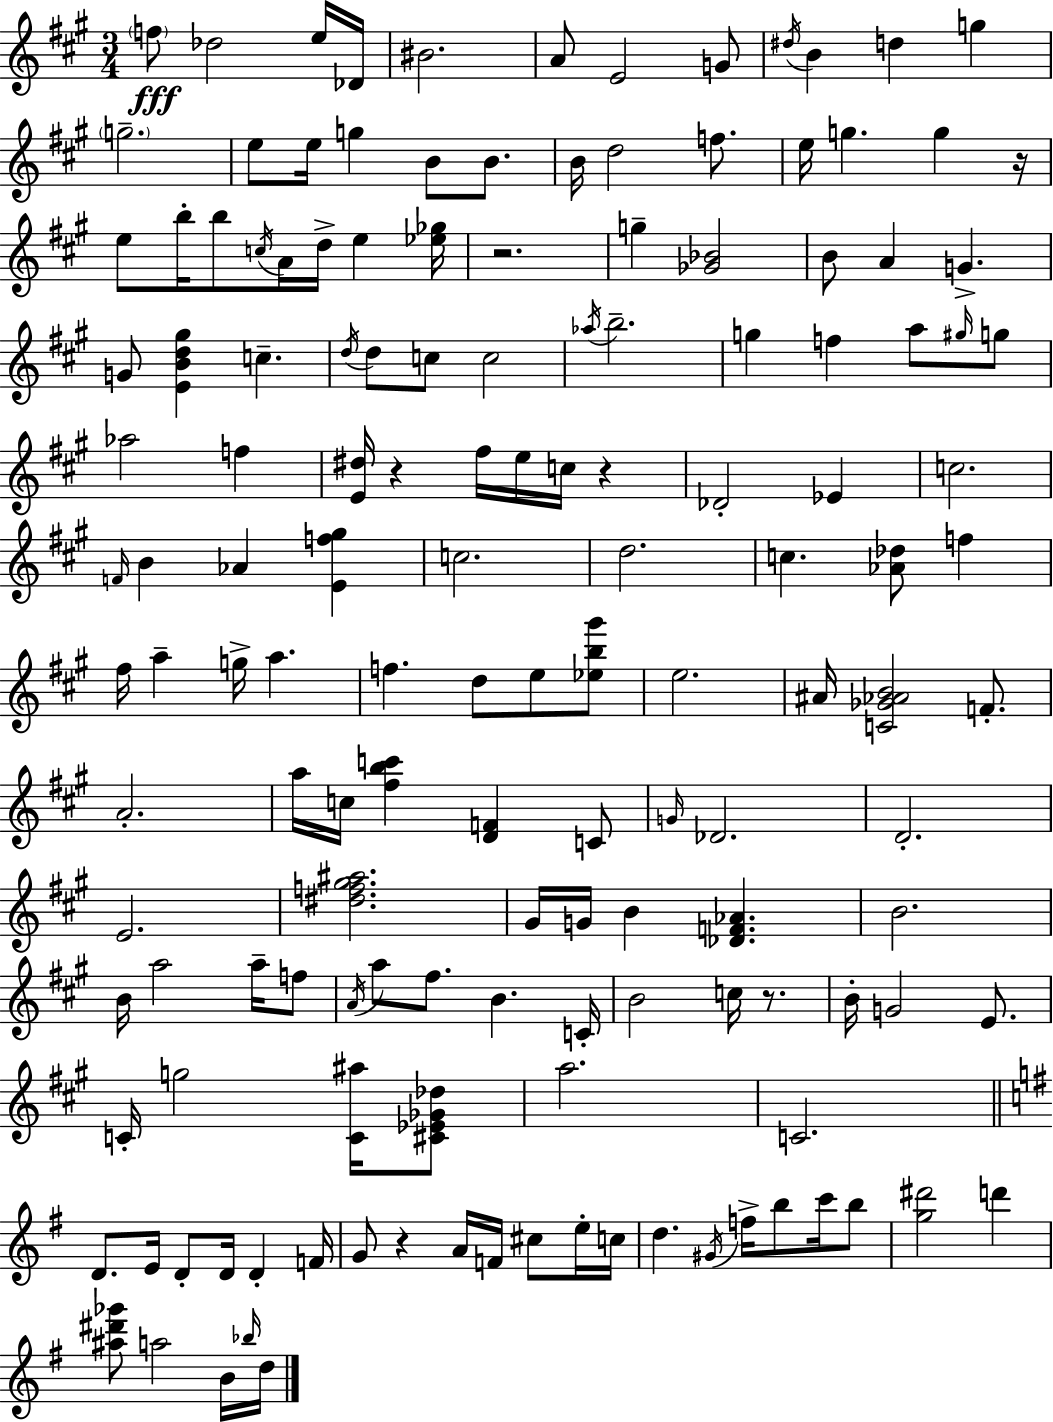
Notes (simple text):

F5/e Db5/h E5/s Db4/s B#4/h. A4/e E4/h G4/e {D#5/s} B4/q D5/q G5/q G5/h. E5/e E5/s G5/q B4/e B4/e. B4/s D5/h F5/e. E5/s G5/q. G5/q R/s E5/e B5/s B5/e {C5/s} A4/s D5/s E5/q [Eb5,Gb5]/s R/h. G5/q [Gb4,Bb4]/h B4/e A4/q G4/q. G4/e [E4,B4,D5,G#5]/q C5/q. {D5/s} D5/e C5/e C5/h {Ab5/s} B5/h. G5/q F5/q A5/e {G#5/s} G5/e Ab5/h F5/q [E4,D#5]/s R/q F#5/s E5/s C5/s R/q Db4/h Eb4/q C5/h. {F4/s} B4/q Ab4/q [E4,F5,G#5]/q C5/h. D5/h. C5/q. [Ab4,Db5]/e F5/q F#5/s A5/q G5/s A5/q. F5/q. D5/e E5/e [Eb5,B5,G#6]/e E5/h. A#4/s [C4,Gb4,Ab4,B4]/h F4/e. A4/h. A5/s C5/s [F#5,B5,C6]/q [D4,F4]/q C4/e {G4/s} Db4/h. D4/h. E4/h. [D#5,F5,G#5,A#5]/h. G#4/s G4/s B4/q [Db4,F4,Ab4]/q. B4/h. B4/s A5/h A5/s F5/e {A4/s} A5/e F#5/e. B4/q. C4/s B4/h C5/s R/e. B4/s G4/h E4/e. C4/s G5/h [C4,A#5]/s [C#4,Eb4,Gb4,Db5]/e A5/h. C4/h. D4/e. E4/s D4/e D4/s D4/q F4/s G4/e R/q A4/s F4/s C#5/e E5/s C5/s D5/q. {G#4/s} F5/s B5/e C6/s B5/e [G5,D#6]/h D6/q [A#5,D#6,Gb6]/e A5/h B4/s {Bb5/s} D5/s